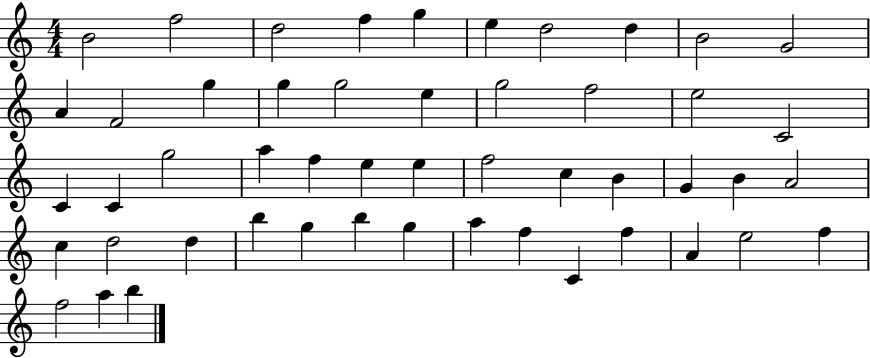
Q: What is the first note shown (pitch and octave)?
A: B4